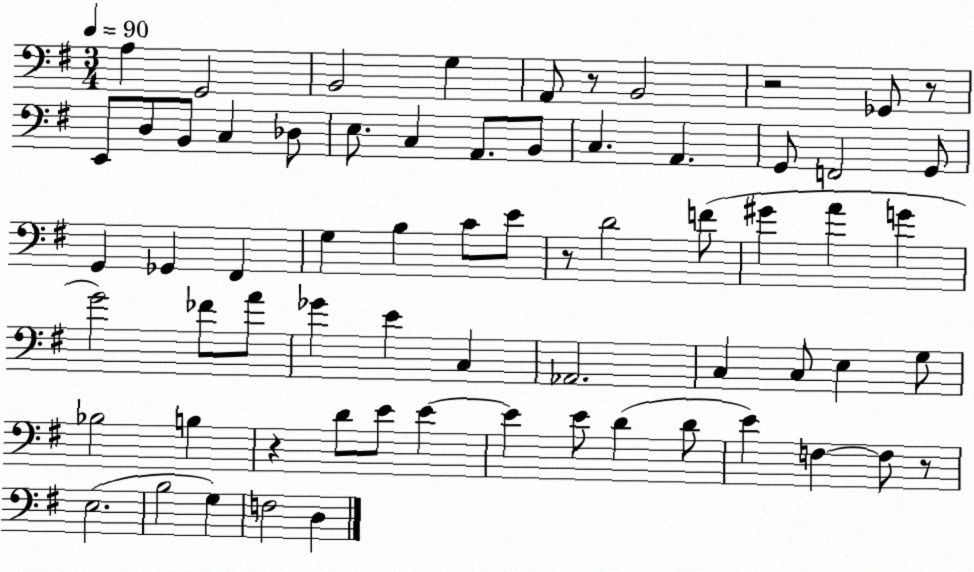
X:1
T:
M:3/4
L:1/8
Q:1/4=90
K:G clef=bass
A,2 G,,4 | B,,4 G,2 | A,, z B,,4 | z4 _G,, z |
E,, D, B,, C,2 _D, | E,3/2 C,2 A,,3/2 B,, | C,3 A,,3 | G,, =F,,4 G,, |
G,,2 _G,,2 F,,2 | G,2 B,2 C E | z D4 (=F | ^G2 A2 =G2 |
G4) _F A | _G2 E2 C,2 | _A,,6 | C,2 C, E,2 G, |
_B,4 =B,2 | z2 D E E2- | E2 E (D2 D | E2) =F,2- =F, z |
(E,6 | B,4 G,2) | =F,4 D,2 |]